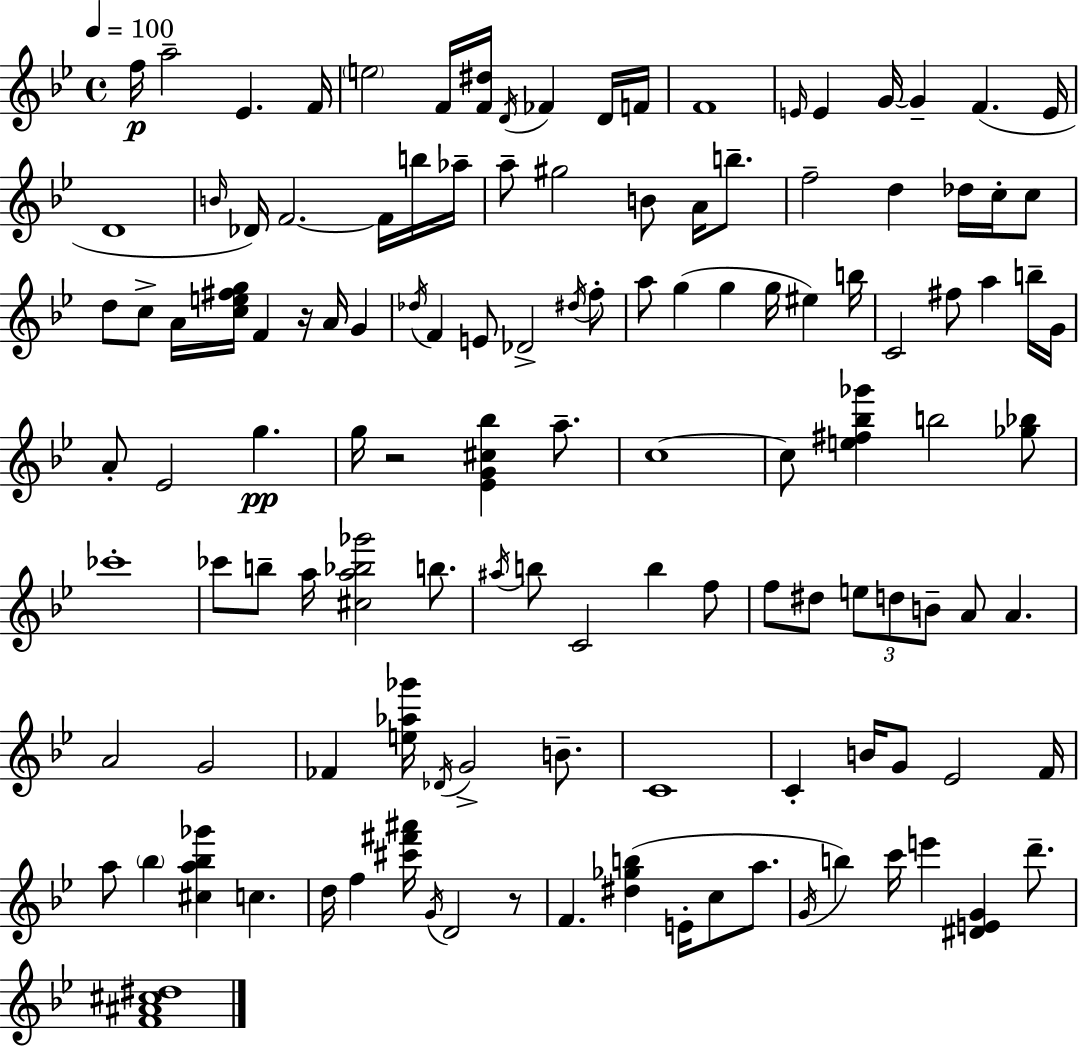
F5/s A5/h Eb4/q. F4/s E5/h F4/s [F4,D#5]/s {D4/s} Fb4/q D4/s F4/s F4/w {E4/s} E4/q G4/s G4/q F4/q. E4/s D4/w {B4/s} Db4/s F4/h. F4/s B5/s Ab5/s A5/e G#5/h B4/e A4/s B5/e. F5/h D5/q Db5/s C5/s C5/e D5/e C5/e A4/s [C5,E5,F#5,G5]/s F4/q R/s A4/s G4/q {Db5/s} F4/q E4/e Db4/h {D#5/s} F5/e A5/e G5/q G5/q G5/s E#5/q B5/s C4/h F#5/e A5/q B5/s G4/s A4/e Eb4/h G5/q. G5/s R/h [Eb4,G4,C#5,Bb5]/q A5/e. C5/w C5/e [E5,F#5,Bb5,Gb6]/q B5/h [Gb5,Bb5]/e Cb6/w Cb6/e B5/e A5/s [C#5,A5,Bb5,Gb6]/h B5/e. {A#5/s} B5/e C4/h B5/q F5/e F5/e D#5/e 3(E5/e D5/e B4/e) A4/e A4/q. A4/h G4/h Fb4/q [E5,Ab5,Gb6]/s {Db4/s} G4/h B4/e. C4/w C4/q B4/s G4/e Eb4/h F4/s A5/e Bb5/q [C#5,A5,Bb5,Gb6]/q C5/q. D5/s F5/q [C#6,F#6,A#6]/s {G4/s} D4/h R/e F4/q. [D#5,Gb5,B5]/q E4/s C5/e A5/e. {G4/s} B5/q C6/s E6/q [D#4,E4,G4]/q D6/e. [F4,A#4,C#5,D#5]/w